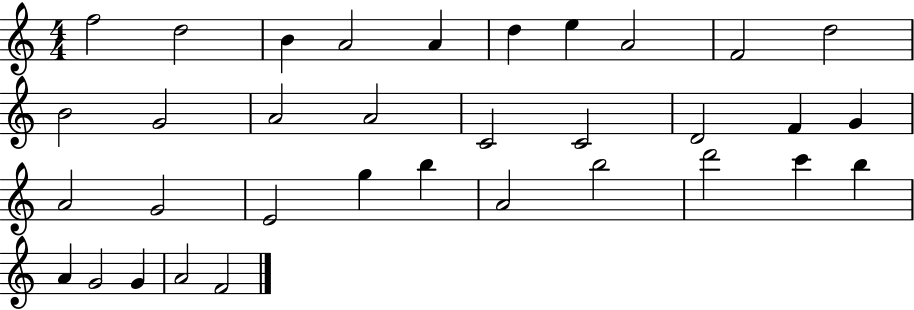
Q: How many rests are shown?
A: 0